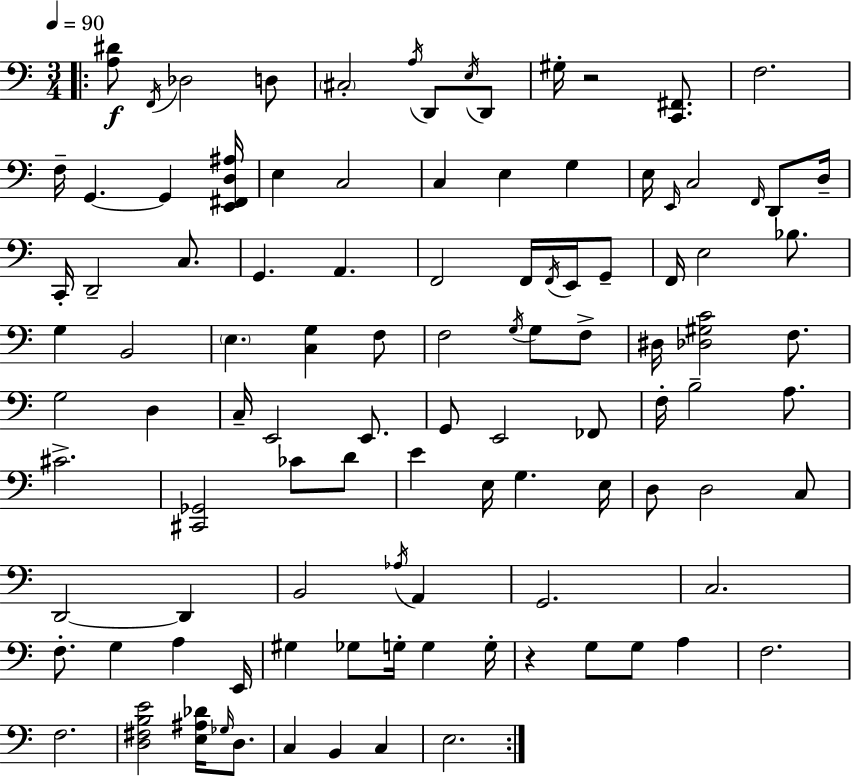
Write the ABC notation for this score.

X:1
T:
M:3/4
L:1/8
Q:1/4=90
K:Am clef=bass
|: !f![A,^D] {/F,,/2} _D,4 =D, | .^C,4 {/A,/2} D,, {/E,/2} D,, | .^G,/2 z4 [C,,^F,,]3/2 | F,6 |
!tenuto!F,/2 G,,3- G,,2 [E,,^F,,D,^A,]/2 | E,2 C,4 | C,2 E,2 G,2 | E,/2 {E,,/2} C,4 {F,,/2} D,, !tenuto!D,/2 |
.C,,/2 !tenuto!D,,4 C,3/2 | G,,3 A,,3 | F,,4 F,,/2 {/F,,/2} E,,/2 !tenuto!G,, | F,,/2 E,4 _B,3/2 |
G,2 B,,4 | E,3 [C,G,]2 F, | F,4 {/G,/2} G, !accent!F, | ^D,/2 [_D,^G,C]4 F,3/2 |
G,4 D,2 | !tenuto!C,/2 E,,4 E,,3/2 | G,, E,,4 _F,, | .F,/2 !tenuto!B,4 A,3/2 |
!accent!^C6 | [^C,,_G,,]4 _C D | E2 E,/2 G,3 E,/2 | D, D,4 C, |
D,,4- D,,2 | B,,4 {/_A,/2} =A,,2 | G,,6 | C,6 |
.F,3/2 G,2 A,2 E,,/2 | ^G,2 _G, .=G,/2 =G,2 .=G,/2 | z2 G, G, A,2 | F,6 |
F,6 | [D,^F,B,E]4 [E,^A,_D]/2 {_G,/2} =D,3/2 | C,2 B,,2 C,2 | E,6 :|